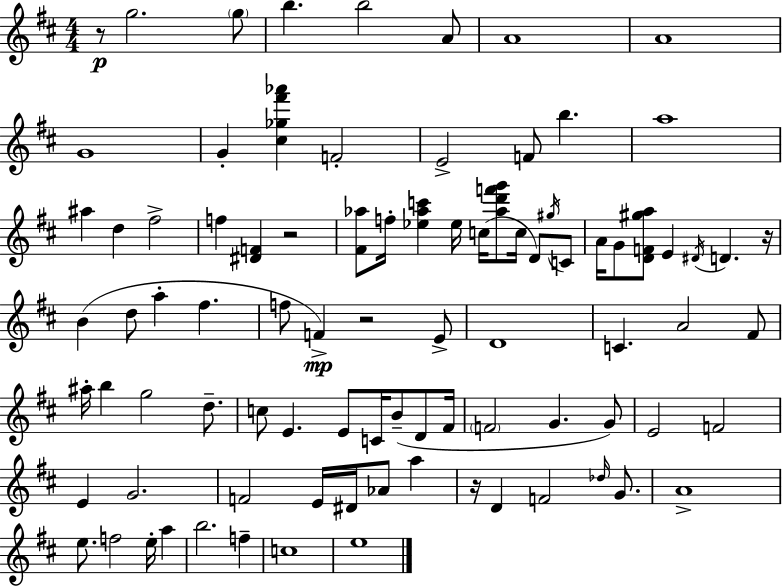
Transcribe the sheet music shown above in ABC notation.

X:1
T:
M:4/4
L:1/8
K:D
!p!z g6 g | b3 b4 A | A8 | A8 |
G8 | .G2 [c_gf'_a']2 .=F4 | !accent!E4 =F b3 | a8 |
^a2 d2 !accent!f4 | =f2 [^D=F]2 z4 | [F_a] .=f/2 [_e_a=c']2 _e/2 (=c/2 [_ad'=f'g'] =c/2 D) {/^g/2} =C | A/2 G [D=F^ga] E2 {/^D/2} =D3 z/2 |
(B2 d .a2 f3 | =f !mp!!accent!=F2) z4 !accent!E | D8 | =C3 A4 F |
.^a/2 b2 g4 !tenuto!d3/2 | =c E3 E =C/2 (!tenuto!B D F/2 | =F4 G3 G) | E4 =F4 |
E2 G6 | =F4 E/2 ^D/2 _A =a2 | z/2 D2 =F4 {_d/2} G3/2 | !accent!A8 |
e3/2 =f4 .e/2 a2 | b6 !tenuto!=f2 | =c8 | e8 |]